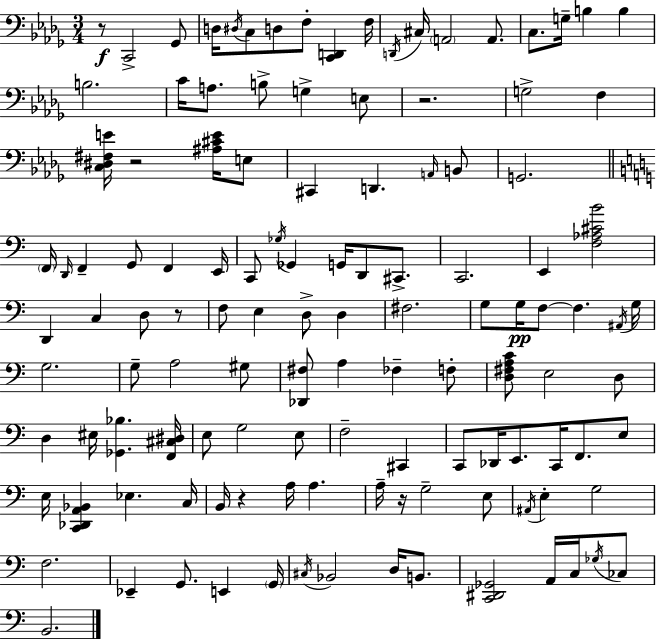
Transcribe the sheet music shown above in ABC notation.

X:1
T:
M:3/4
L:1/8
K:Bbm clef=bass
!f!z !accent!C,,4 G,, | =D,/2 {/^D,/2} C, =D, .F, [C,,=D,,]2 F,/2 | {/=D,,/2} ^C,/2 =A,,4 =A,,3/2 | C,3/2 !tenuto!=G,/2 =B,2 =B,2 |
=B,6 | C/2 =A,3/2 !accent!=B, !accent!=G,2 =E, | z6 | !accent!=G,4 F,2 |
[C,^D,^F,=E]/2 z4 [^A,^C=E]/2 =E, | ^C,,2 =D,,3 {=A,,/2} =B,, | =G,,6 ||
K:C clef=bass
F,,/2 {D,,/2} !tenuto!F,,2 G,, F,,2 E,,/2 | C,, {/_G,/2} _G,,2 =G,,/2 D,, !accent!^C,,3/2 | C,,6 | E,,2 [F,_A,^CB]4 |
D,,2 C,2 D, z | F, E,2 !accent!D, D,2 | ^F,6 | G, !pp!G,/2 F,- F,3 {/^A,,/2} G,/2 |
G,6 | !tenuto!G, A,4 ^G, | [_D,,^F,] A,2 !tenuto!_F,2 .=F, | [D,^F,A,C] E,4 D, |
D,2 ^E,/2 [_G,,_B,]3 [F,,^C,^D,]/2 | E, G,4 E, | !tenuto!F,4 ^C,,2 | C,, _D,,/2 E,,3/2 C,,/2 F,,3/2 E, |
E,/2 [C,,_D,,A,,_B,,]2 _E,3 C,/2 | B,,/2 z2 A,/2 A,3 | !tenuto!A,/2 z/2 !tenuto!G,4 E, | {/^A,,/2} .E,2 G,4 |
F,6 | !tenuto!_E,,2 G,,3/2 =E,,2 G,,/2 | {/^C,/2} _B,,4 D,/2 =B,,3/2 | [C,,^D,,_G,,]4 A,,/2 C,/2 {/_G,/2} _C, |
B,,6 |]